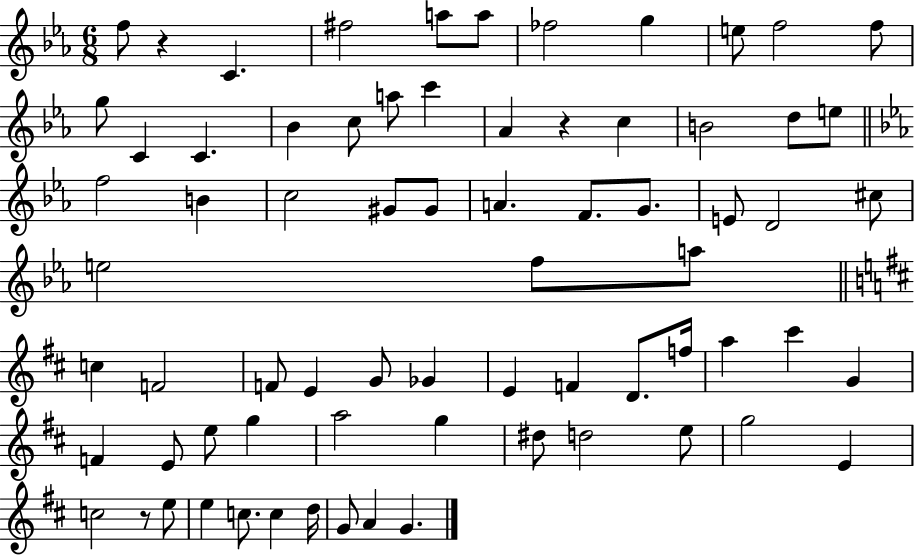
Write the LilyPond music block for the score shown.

{
  \clef treble
  \numericTimeSignature
  \time 6/8
  \key ees \major
  f''8 r4 c'4. | fis''2 a''8 a''8 | fes''2 g''4 | e''8 f''2 f''8 | \break g''8 c'4 c'4. | bes'4 c''8 a''8 c'''4 | aes'4 r4 c''4 | b'2 d''8 e''8 | \break \bar "||" \break \key c \minor f''2 b'4 | c''2 gis'8 gis'8 | a'4. f'8. g'8. | e'8 d'2 cis''8 | \break e''2 f''8 a''8 | \bar "||" \break \key b \minor c''4 f'2 | f'8 e'4 g'8 ges'4 | e'4 f'4 d'8. f''16 | a''4 cis'''4 g'4 | \break f'4 e'8 e''8 g''4 | a''2 g''4 | dis''8 d''2 e''8 | g''2 e'4 | \break c''2 r8 e''8 | e''4 c''8. c''4 d''16 | g'8 a'4 g'4. | \bar "|."
}